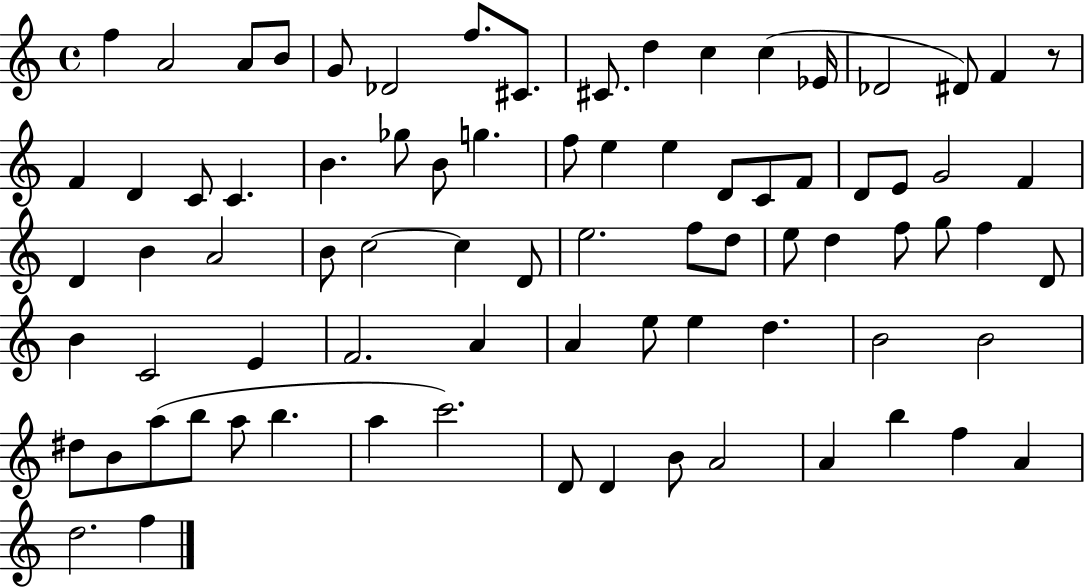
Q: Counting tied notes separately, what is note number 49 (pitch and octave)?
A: F5